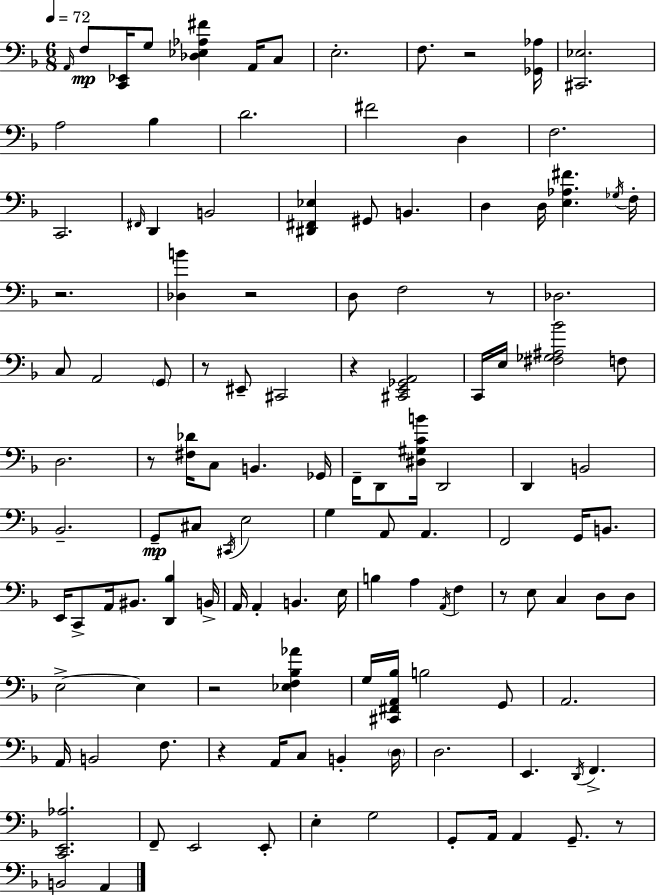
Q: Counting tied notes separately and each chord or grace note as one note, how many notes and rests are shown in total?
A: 125